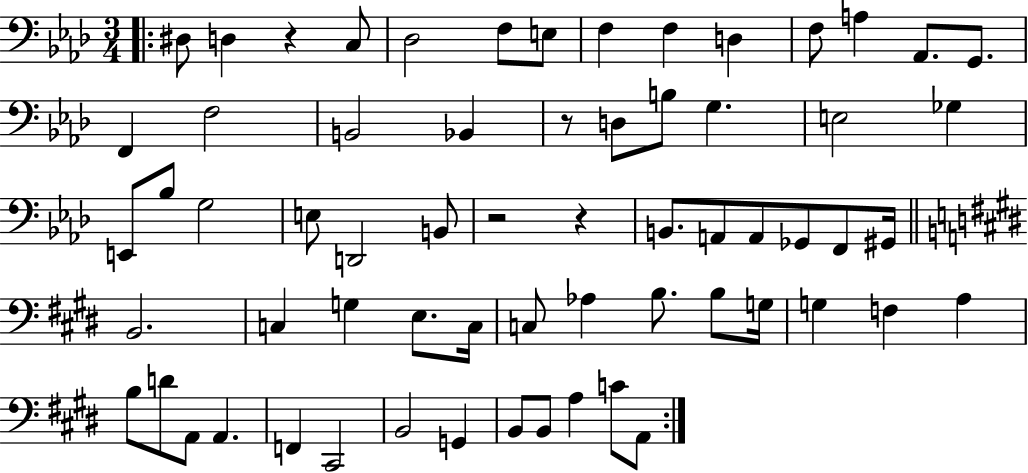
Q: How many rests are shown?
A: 4